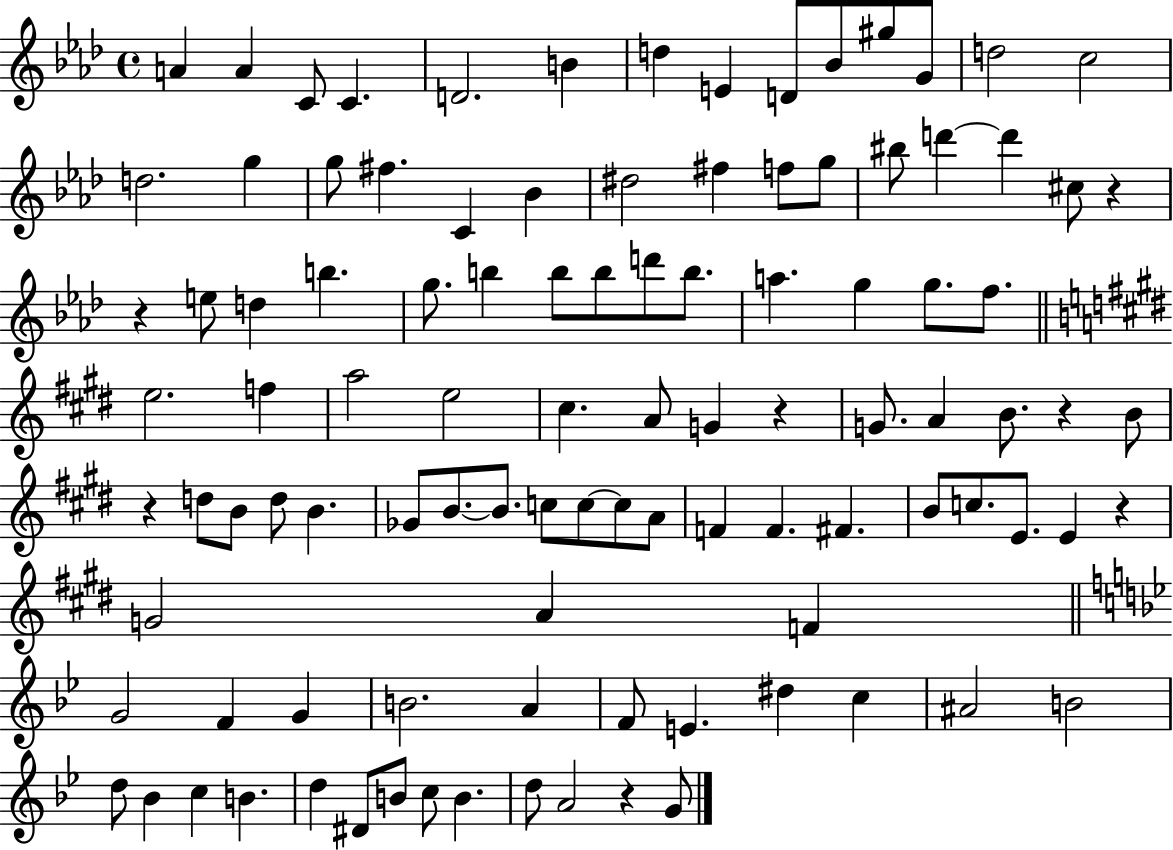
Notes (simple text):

A4/q A4/q C4/e C4/q. D4/h. B4/q D5/q E4/q D4/e Bb4/e G#5/e G4/e D5/h C5/h D5/h. G5/q G5/e F#5/q. C4/q Bb4/q D#5/h F#5/q F5/e G5/e B#5/e D6/q D6/q C#5/e R/q R/q E5/e D5/q B5/q. G5/e. B5/q B5/e B5/e D6/e B5/e. A5/q. G5/q G5/e. F5/e. E5/h. F5/q A5/h E5/h C#5/q. A4/e G4/q R/q G4/e. A4/q B4/e. R/q B4/e R/q D5/e B4/e D5/e B4/q. Gb4/e B4/e. B4/e. C5/e C5/e C5/e A4/e F4/q F4/q. F#4/q. B4/e C5/e. E4/e. E4/q R/q G4/h A4/q F4/q G4/h F4/q G4/q B4/h. A4/q F4/e E4/q. D#5/q C5/q A#4/h B4/h D5/e Bb4/q C5/q B4/q. D5/q D#4/e B4/e C5/e B4/q. D5/e A4/h R/q G4/e